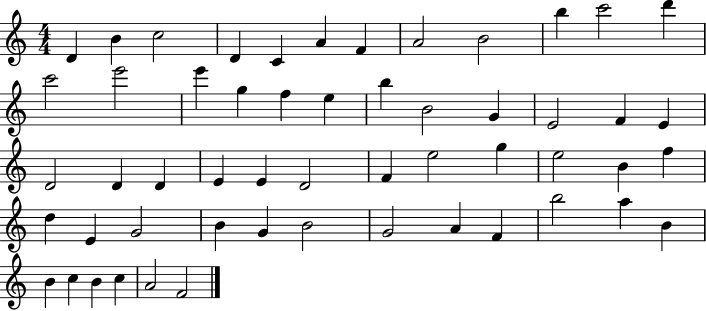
X:1
T:
M:4/4
L:1/8
K:C
D2 B2 c4 | D2 C2 A2 F2 | A4 B4 | b2 c'4 d'2 |
c'4 e'4 | e'2 g2 f2 e2 | b2 B4 G2 | E4 F2 E2 |
D4 D2 D2 | E2 E2 D4 | F2 e4 g2 | e4 B2 f2 |
d2 E2 G4 | B2 G2 B4 | G4 A2 F2 | b4 a2 B2 |
B2 c2 B2 c2 | A4 F4 |]